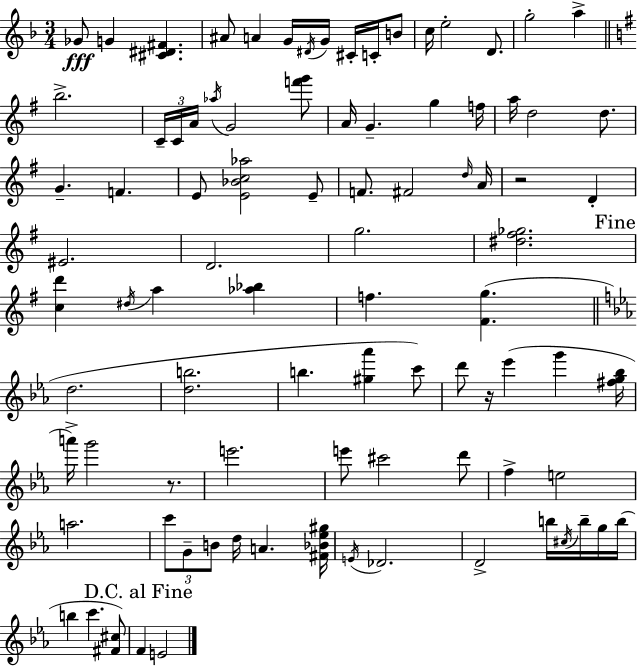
{
  \clef treble
  \numericTimeSignature
  \time 3/4
  \key f \major
  ges'8\fff g'4 <cis' dis' fis'>4. | ais'8 a'4 g'16 \acciaccatura { dis'16 } g'16 cis'16-. c'16-. b'8 | c''16 e''2-. d'8. | g''2-. a''4-> | \break \bar "||" \break \key g \major b''2.-> | \tuplet 3/2 { c'16-- c'16 a'16 } \acciaccatura { aes''16 } g'2 <f''' g'''>8 | a'16 g'4.-- g''4 f''16 | a''16 d''2 d''8. | \break g'4.-- f'4. | e'8 <e' bes' c'' aes''>2 e'8-- | f'8. fis'2 \grace { d''16 } a'16 | r2 d'4-. | \break eis'2. | d'2. | g''2. | <dis'' fis'' ges''>2. | \break \once \override Score.RehearsalMark.break-visibility = #begin-of-line-invisible \once \override Score.RehearsalMark.self-alignment-X = #RIGHT \mark "Fine" <c'' d'''>4 \acciaccatura { dis''16 } a''4 <aes'' bes''>4 | f''4. <fis' g''>4.( | \bar "||" \break \key ees \major d''2. | <d'' b''>2. | b''4. <gis'' aes'''>4 c'''8) | d'''8 r16 ees'''4( g'''4 <fis'' g'' bes''>16 | \break a'''16->) g'''2 r8. | e'''2. | e'''8 cis'''2 d'''8 | f''4-> e''2 | \break a''2. | \tuplet 3/2 { c'''8 g'8-- b'8 } d''16 a'4. <fis' bes' ees'' gis''>16 | \acciaccatura { e'16 } des'2. | d'2-> b''16 \acciaccatura { cis''16 } b''16-- g''16 b''16( | \break b''4 c'''4. <fis' cis''>8) | f'4 e'2 | \once \override Score.RehearsalMark.break-visibility = #begin-of-line-invisible \once \override Score.RehearsalMark.self-alignment-X = #RIGHT \mark "D.C. al Fine" \bar "|."
}